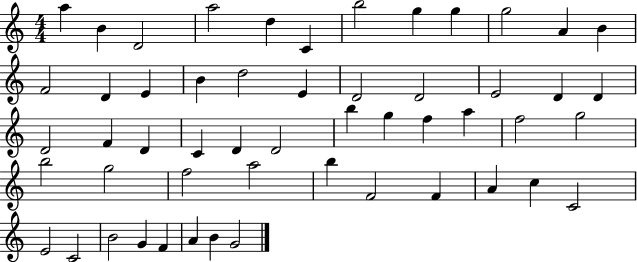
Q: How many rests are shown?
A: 0